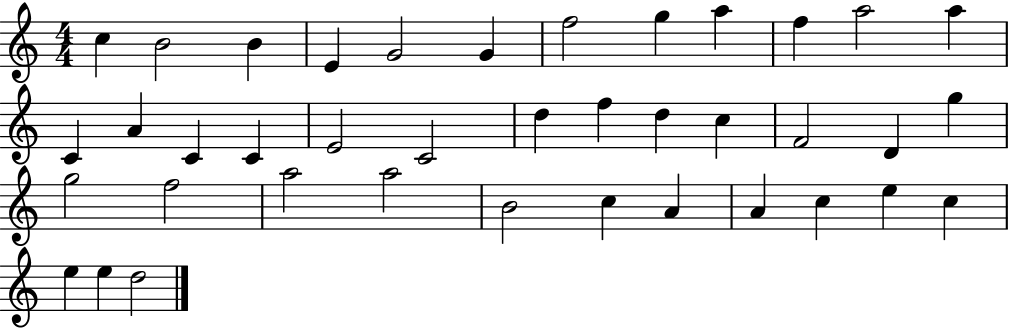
X:1
T:
M:4/4
L:1/8
K:C
c2 B4 B2 | E2 G4 G2 | f4 g2 a2 | f2 a4 a2 |
C2 A2 C2 C2 | E4 C4 | d2 f2 d2 c2 | F4 D2 g2 |
g4 f4 | a4 a4 | B4 c2 A2 | A2 c2 e2 c2 |
e2 e2 d4 |]